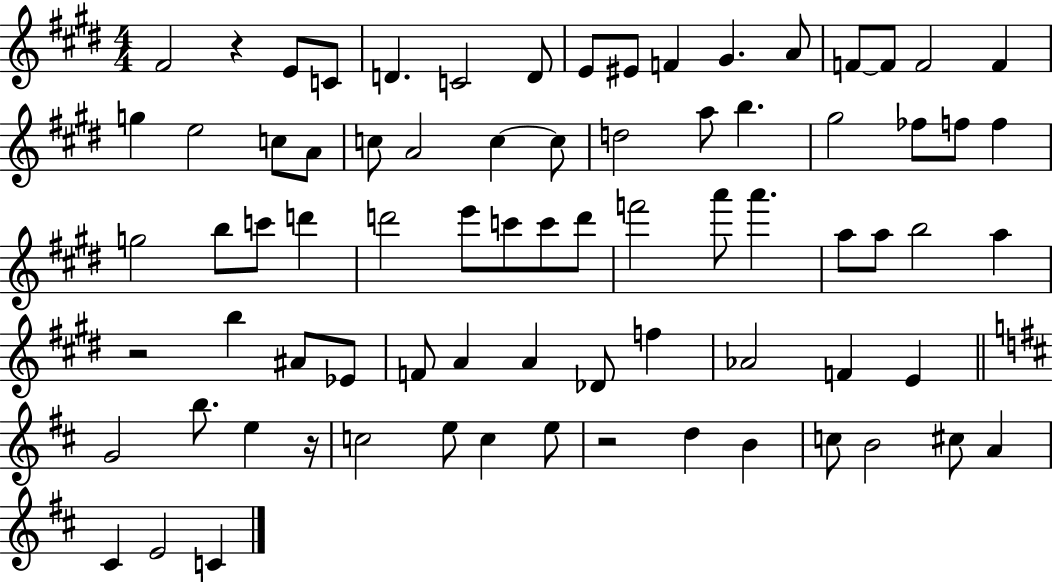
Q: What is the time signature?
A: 4/4